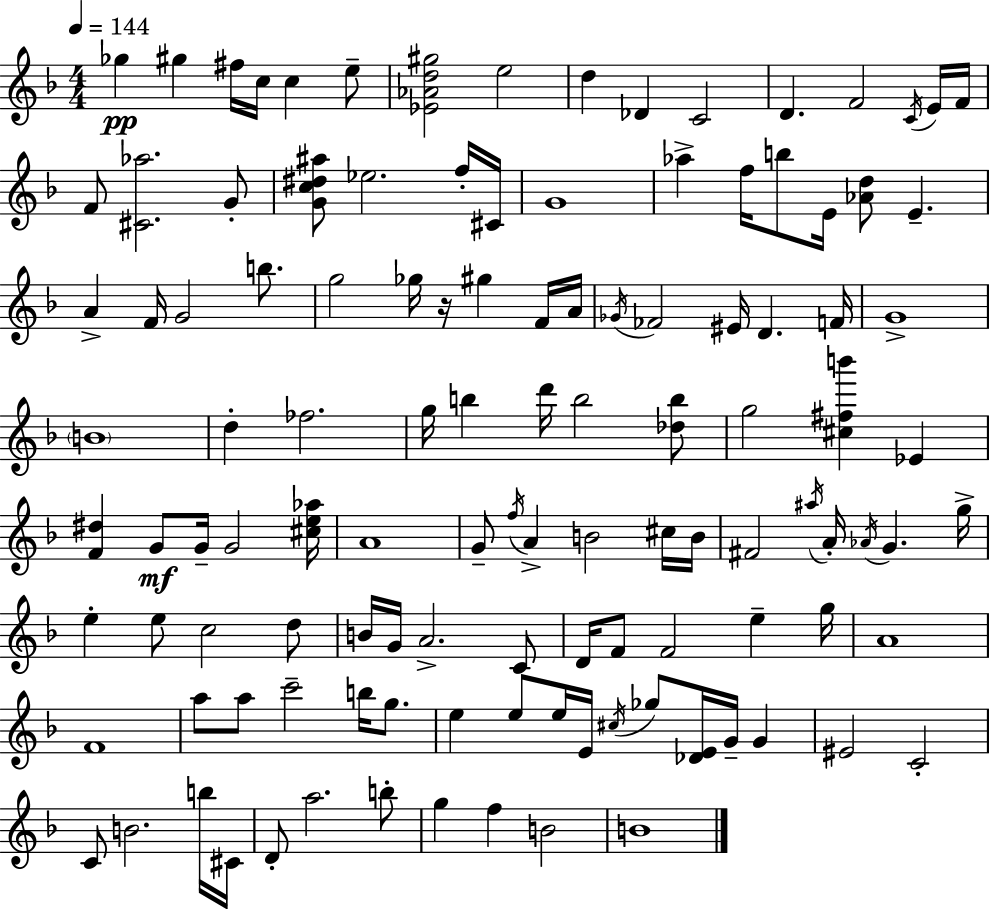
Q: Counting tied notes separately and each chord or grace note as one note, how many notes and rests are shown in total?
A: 117